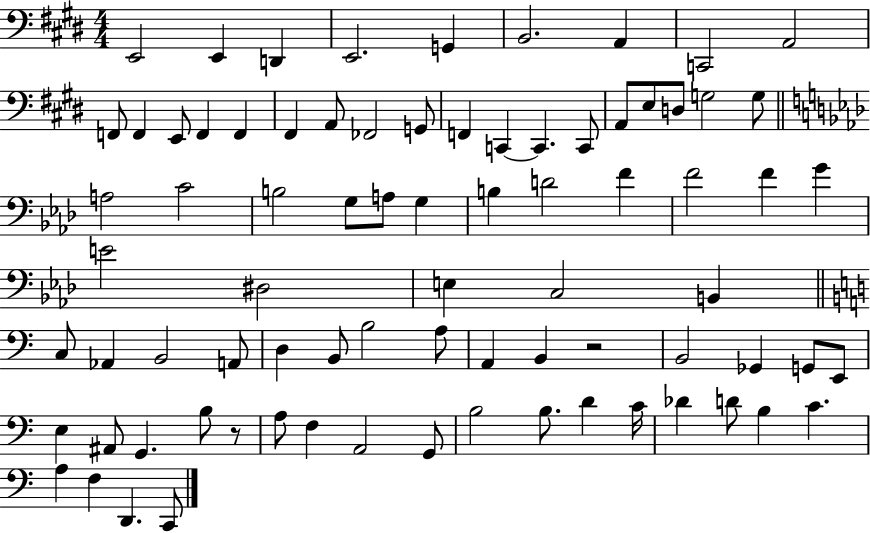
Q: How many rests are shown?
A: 2